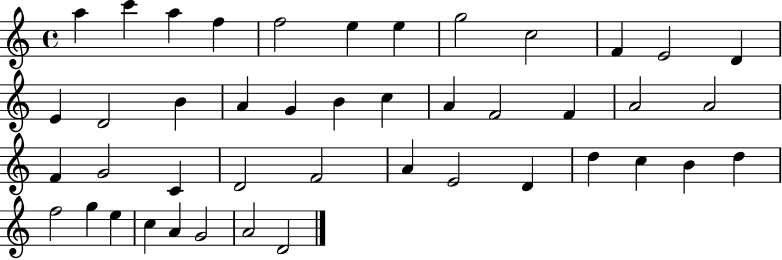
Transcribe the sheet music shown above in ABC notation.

X:1
T:
M:C
L:1/8
K:C
a2 c'2 a2 f2 | f4 e2 e2 | g4 c4 | F2 E4 D2 |
E2 D4 B2 | A2 G2 B2 c2 | A2 F4 F2 | A4 A4 |
F2 G4 C2 | D4 F4 | A2 E4 D2 | d2 c2 B2 d2 |
f4 g2 e2 | c2 A2 G4 | A4 D4 |]